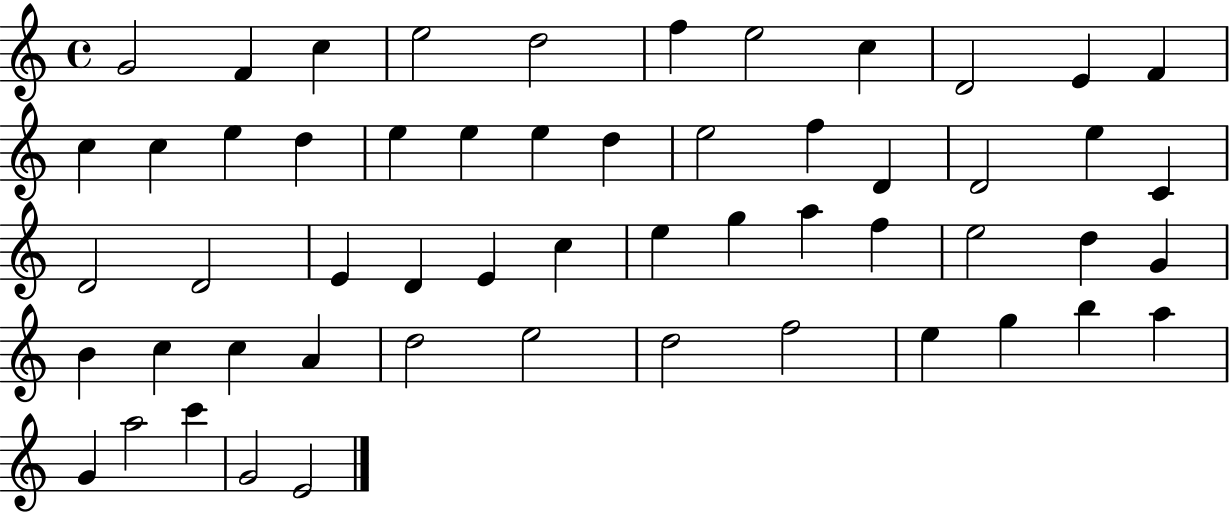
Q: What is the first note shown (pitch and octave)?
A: G4